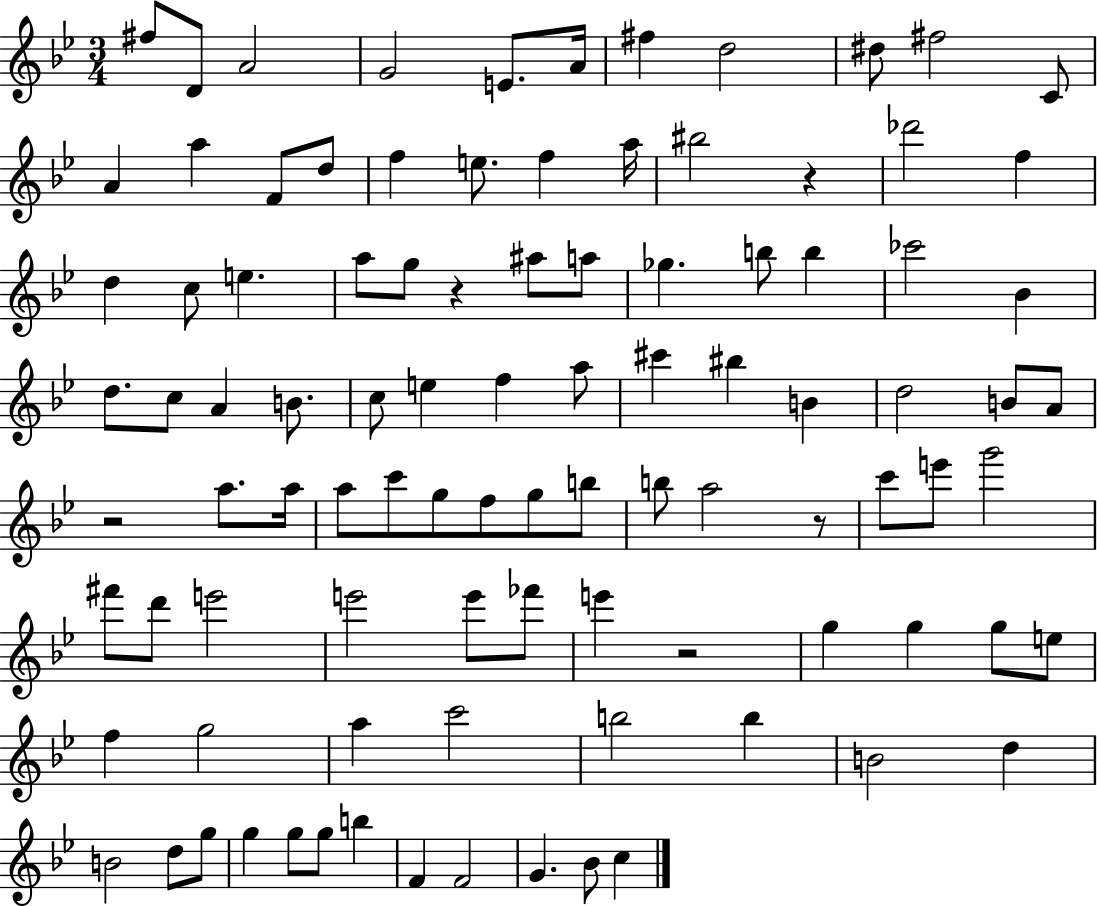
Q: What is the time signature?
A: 3/4